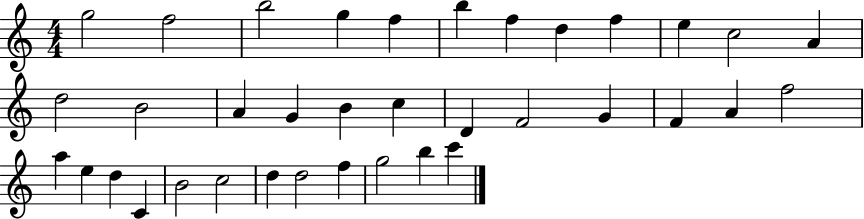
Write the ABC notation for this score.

X:1
T:
M:4/4
L:1/8
K:C
g4 f4 | b4 g2 f2 | b2 f2 d2 f2 | e2 c4 A2 |
d4 B4 | A2 G2 B2 c2 | D2 F4 G2 | F2 A2 f4 |
a2 e2 d2 C2 | B4 c4 | d2 d4 f2 | g4 b2 c'2 |]